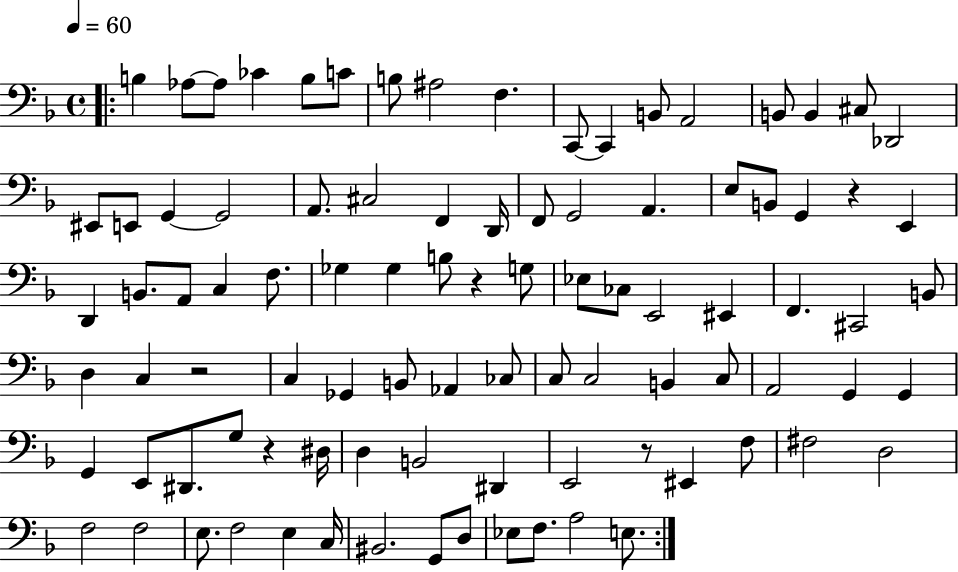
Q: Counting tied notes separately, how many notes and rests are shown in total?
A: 93